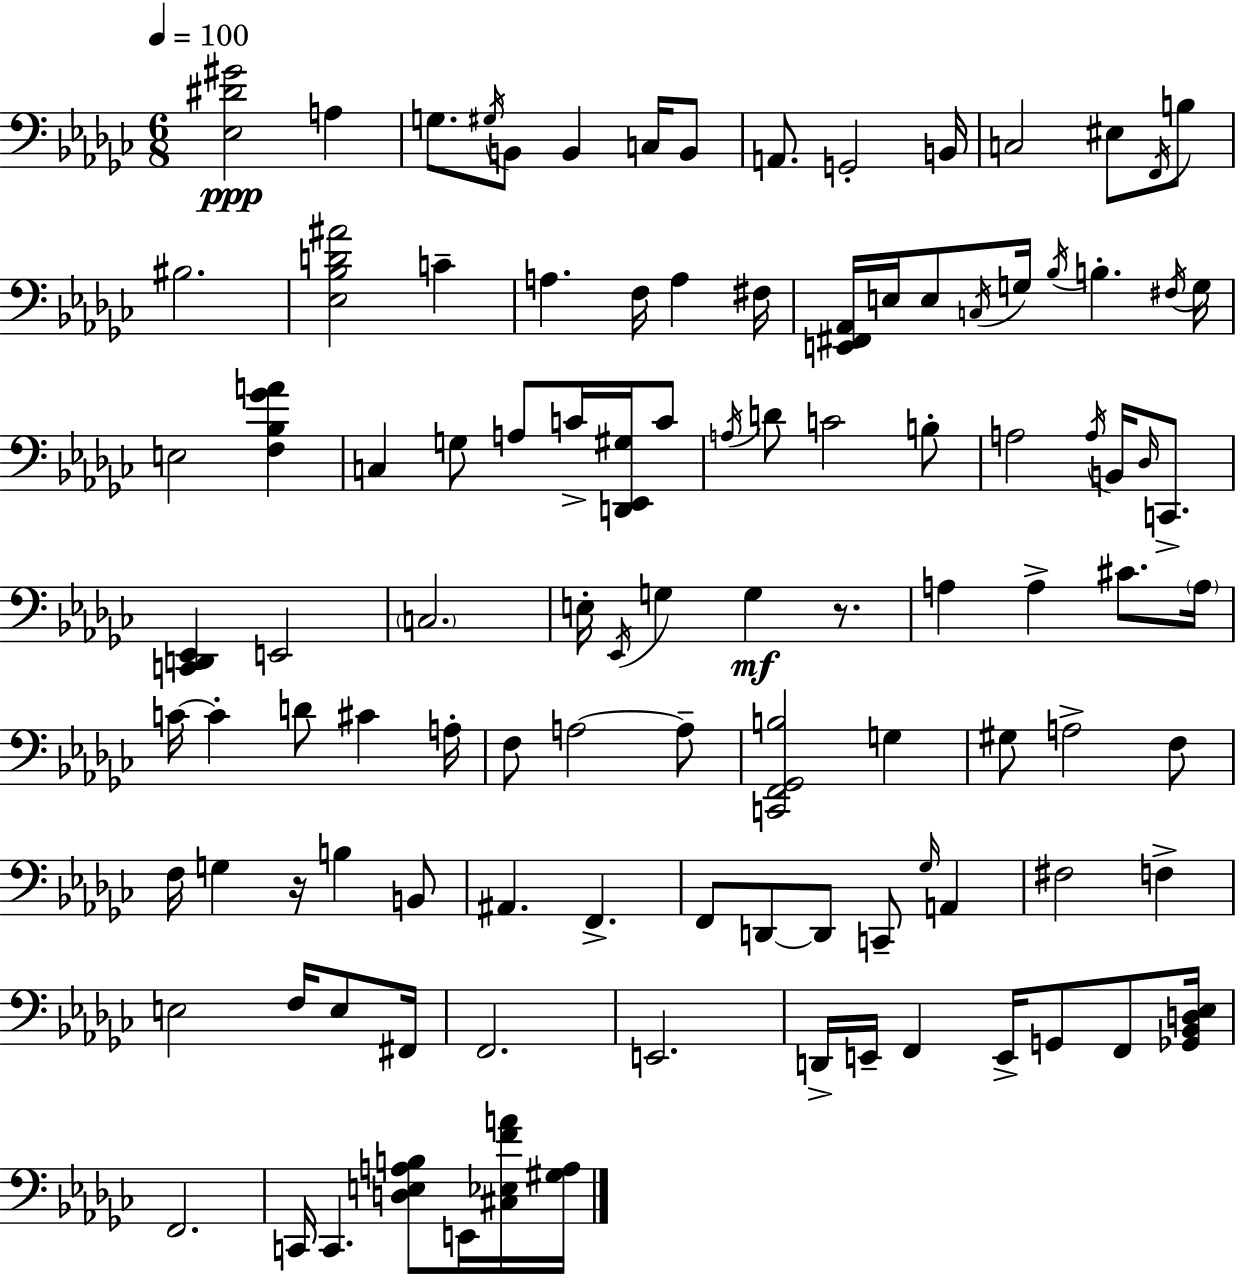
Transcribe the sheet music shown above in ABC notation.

X:1
T:
M:6/8
L:1/8
Q:1/4=100
K:Ebm clef=bass
!ppp![E,^D^G]4 =A,2 | =G,3/2 {/^G,/2} =B,, =B,,2 =C,/2 =B,, | =A,,3/2 .=G,,4 =B,,/2 | =C,4 ^E, {/F,,/2} =B, |
^B,6 | [E,B,=D^A]4 !tenuto!=C2 | =A,3 F,/2 =A,2 ^F,/2 | [=E,,^F,,A,,]/2 =E,/2 =E, {/=C,/2} =G,/2 {/B,/2} .=B,3 {/^F,/2} =G,/2 |
=E,4 [F,B,G=A]2 | =C,2 =G, =A, !accent!=C/2 [=D,,E,,^G,]/2 =C | {/=A,/2} =D =C4 .=B, | =A,4 {/=A,/2} =B,,/2 {D,/2} !accent!=C,,3/2 |
[=C,,=D,,E,,]2 =E,,4 | =C,6 | .=E,/2 {/_E,,/2} =G,2 !mf!=G,2 z3/2 | =A,2 !accent!=A,2 ^C3/2 =A,/2 |
=C/2- .=C2 =D ^C2 .=A,/2 | F, =A,4- !tenuto!=A, | [=C,,F,,G,,=B,]4 =G,2 | ^G, !accent!=A,4 F, |
F,/2 =G,2 z/2 =B,2 =B,, | ^A,,3 !accent!F,,3 | F,, =D,,- =D,, !tenuto!=C,, {G,/2} =A,,2 | ^F,4 !accent!=F,2 |
=E,4 F,/2 =E, ^F,,/2 | F,,6 | =E,,6 | !accent!=D,,/2 !tenuto!=E,,/2 F,,2 !accent!=E,,/2 =G,, F,, [_G,,B,,=D,_E,]/2 |
F,,6 | =C,,/2 =C,,3 [=D,=E,=A,=B,] =E,,/2 [^C,_E,F=A]/2 [^G,=A,]/2 |]